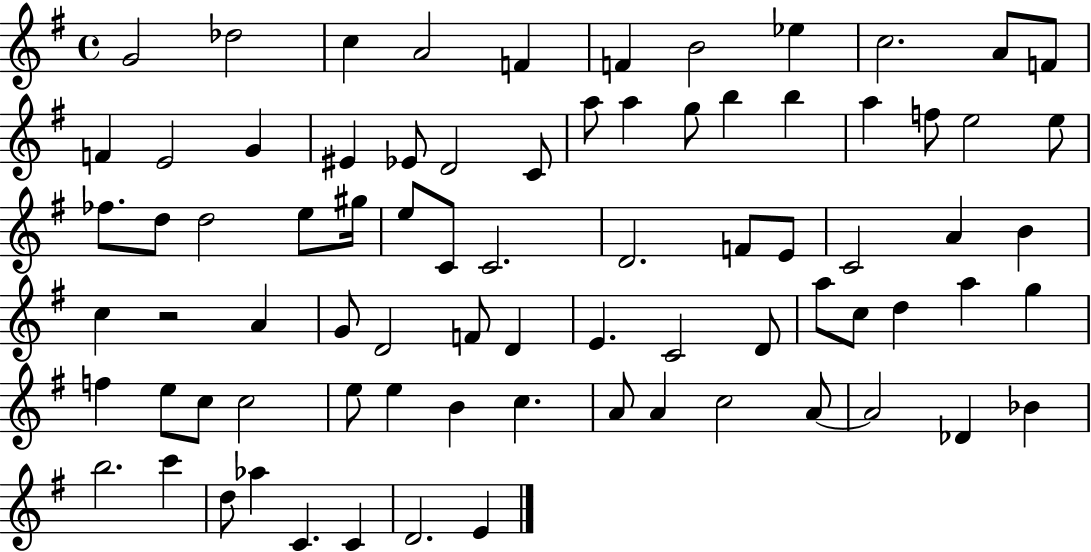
G4/h Db5/h C5/q A4/h F4/q F4/q B4/h Eb5/q C5/h. A4/e F4/e F4/q E4/h G4/q E#4/q Eb4/e D4/h C4/e A5/e A5/q G5/e B5/q B5/q A5/q F5/e E5/h E5/e Fb5/e. D5/e D5/h E5/e G#5/s E5/e C4/e C4/h. D4/h. F4/e E4/e C4/h A4/q B4/q C5/q R/h A4/q G4/e D4/h F4/e D4/q E4/q. C4/h D4/e A5/e C5/e D5/q A5/q G5/q F5/q E5/e C5/e C5/h E5/e E5/q B4/q C5/q. A4/e A4/q C5/h A4/e A4/h Db4/q Bb4/q B5/h. C6/q D5/e Ab5/q C4/q. C4/q D4/h. E4/q